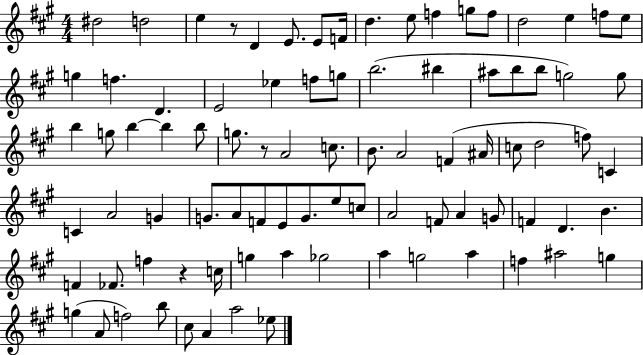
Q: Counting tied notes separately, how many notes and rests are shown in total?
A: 87